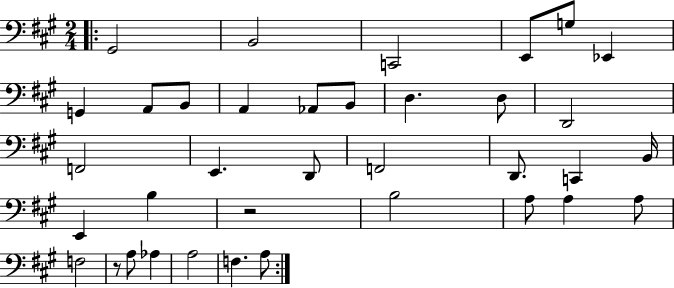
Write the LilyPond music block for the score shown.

{
  \clef bass
  \numericTimeSignature
  \time 2/4
  \key a \major
  \repeat volta 2 { \bar ".|:" gis,2 | b,2 | c,2 | e,8 g8 ees,4 | \break g,4 a,8 b,8 | a,4 aes,8 b,8 | d4. d8 | d,2 | \break f,2 | e,4. d,8 | f,2 | d,8. c,4 b,16 | \break e,4 b4 | r2 | b2 | a8 a4 a8 | \break f2 | r8 a8 aes4 | a2 | f4. a8 | \break }
}